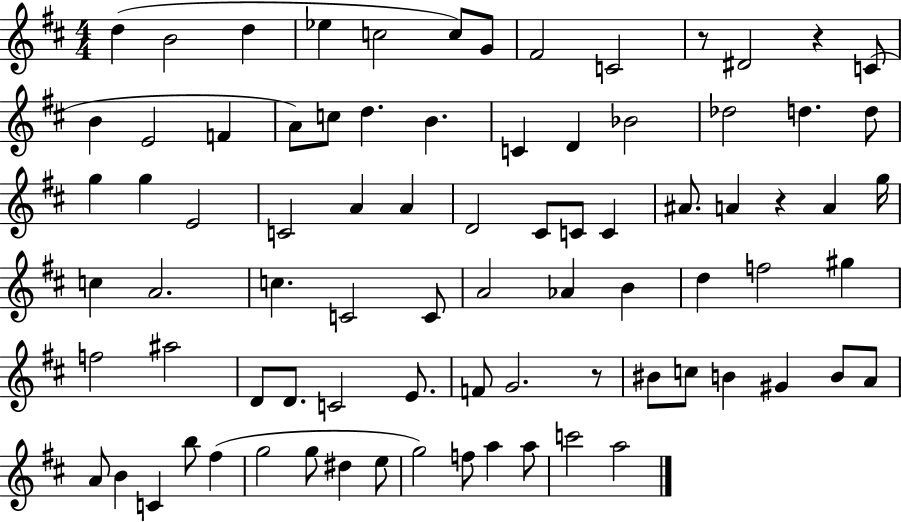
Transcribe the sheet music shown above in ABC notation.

X:1
T:
M:4/4
L:1/8
K:D
(d2 B4 d2 | _e2 =c4 =c) G | F4 =C4 | z ^D4 z2 (=C |
B2 E4 =F2 | A) =c d3 B3 | =C2 D2 _B4 | _d4 =d3 =d |
g2 g2 E4 | =C4 A2 A2 | D4 C =C =C2 | ^A3/2 =A2 z2 =A2 g/2 |
=c2 A6 | =c3 =C4 =C | A4 _A2 B2 | d2 =f4 ^g2 |
=f4 ^a4 | D D3/2 =C4 E3/2 | =F G6 z | ^B =c =B2 ^G2 =B A |
A B2 =C2 b (f2 | g4 g ^d2 e | g4) =f a2 a | =c'4 a4 |]